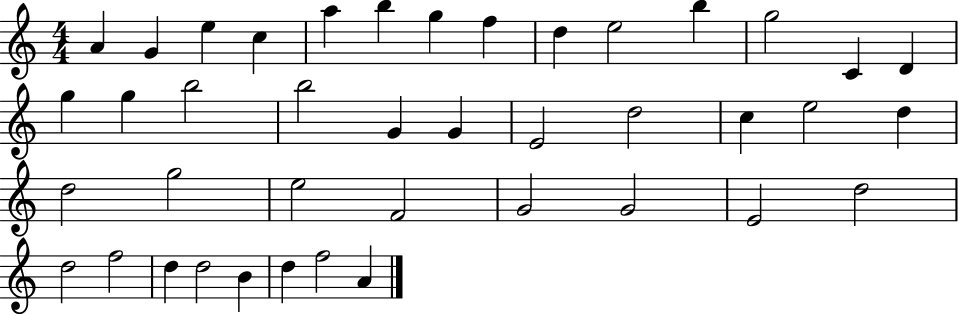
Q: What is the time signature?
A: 4/4